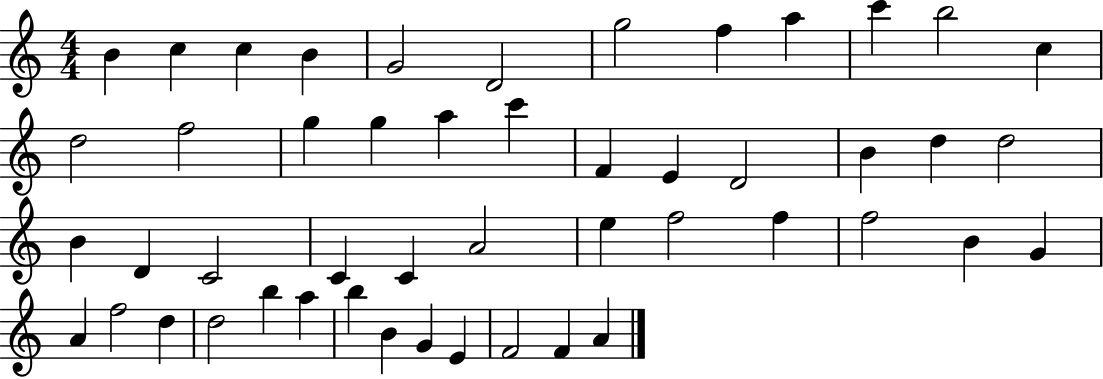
{
  \clef treble
  \numericTimeSignature
  \time 4/4
  \key c \major
  b'4 c''4 c''4 b'4 | g'2 d'2 | g''2 f''4 a''4 | c'''4 b''2 c''4 | \break d''2 f''2 | g''4 g''4 a''4 c'''4 | f'4 e'4 d'2 | b'4 d''4 d''2 | \break b'4 d'4 c'2 | c'4 c'4 a'2 | e''4 f''2 f''4 | f''2 b'4 g'4 | \break a'4 f''2 d''4 | d''2 b''4 a''4 | b''4 b'4 g'4 e'4 | f'2 f'4 a'4 | \break \bar "|."
}